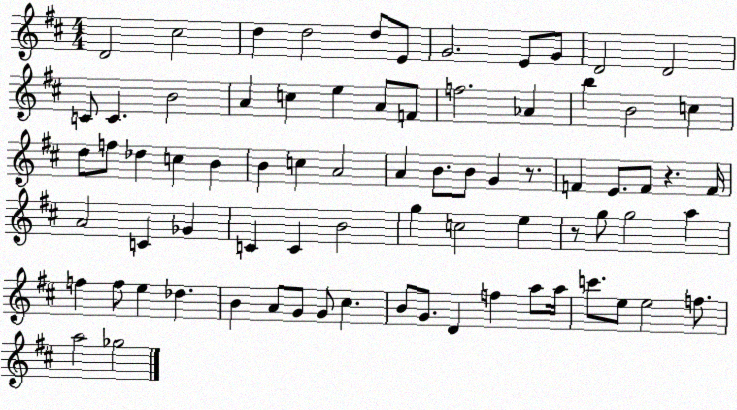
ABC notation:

X:1
T:
M:4/4
L:1/8
K:D
D4 c4 | d2 d4 d E | G6 E G | D4 D4 |
=C =C3 B4 | A2 =c2 e2 A =F | =f6 _A2 | b2 B4 =c2 |
d =f _d2 =c2 B2 | B2 =c2 A4 | A2 B3/2 B G2 z3/2 | =F2 E3/2 =F z3 =F/2 |
A4 =C2 _G2 | =C2 =C2 B4 | g2 =c4 e2 | z g g4 a2 |
=f2 =f e2 _d3 | B2 A G G c3 | B G3/2 D2 =f2 a a/2 | =c'3/2 e e4 =f3/2 |
a4 _g4 |]